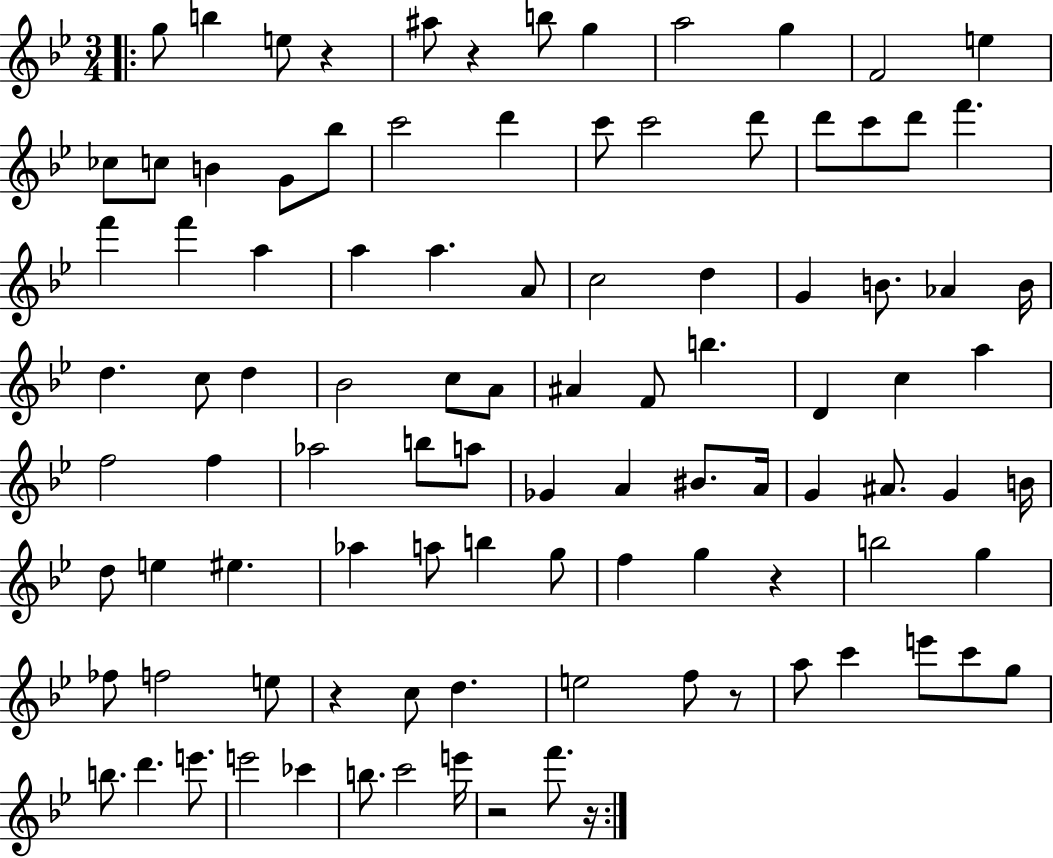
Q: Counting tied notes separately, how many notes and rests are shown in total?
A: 100